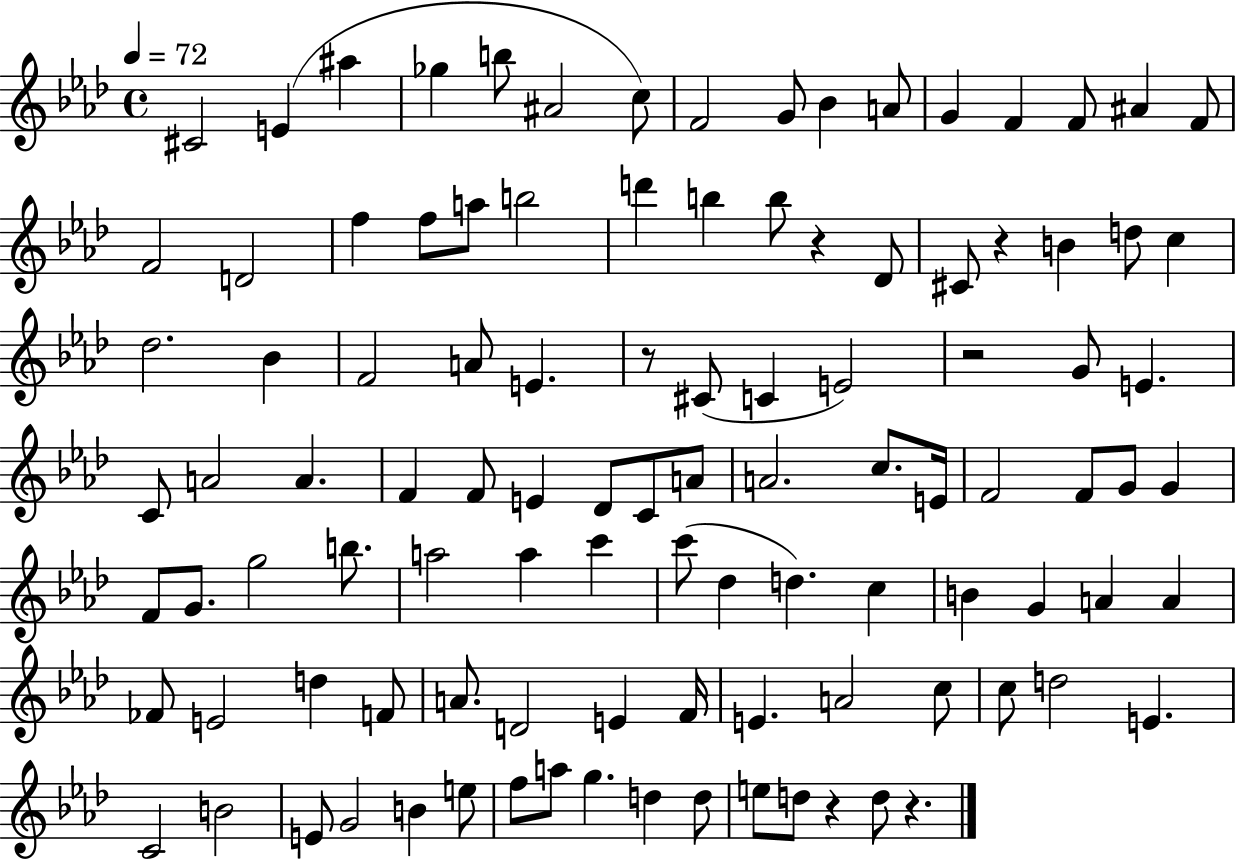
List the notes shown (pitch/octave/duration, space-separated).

C#4/h E4/q A#5/q Gb5/q B5/e A#4/h C5/e F4/h G4/e Bb4/q A4/e G4/q F4/q F4/e A#4/q F4/e F4/h D4/h F5/q F5/e A5/e B5/h D6/q B5/q B5/e R/q Db4/e C#4/e R/q B4/q D5/e C5/q Db5/h. Bb4/q F4/h A4/e E4/q. R/e C#4/e C4/q E4/h R/h G4/e E4/q. C4/e A4/h A4/q. F4/q F4/e E4/q Db4/e C4/e A4/e A4/h. C5/e. E4/s F4/h F4/e G4/e G4/q F4/e G4/e. G5/h B5/e. A5/h A5/q C6/q C6/e Db5/q D5/q. C5/q B4/q G4/q A4/q A4/q Fb4/e E4/h D5/q F4/e A4/e. D4/h E4/q F4/s E4/q. A4/h C5/e C5/e D5/h E4/q. C4/h B4/h E4/e G4/h B4/q E5/e F5/e A5/e G5/q. D5/q D5/e E5/e D5/e R/q D5/e R/q.